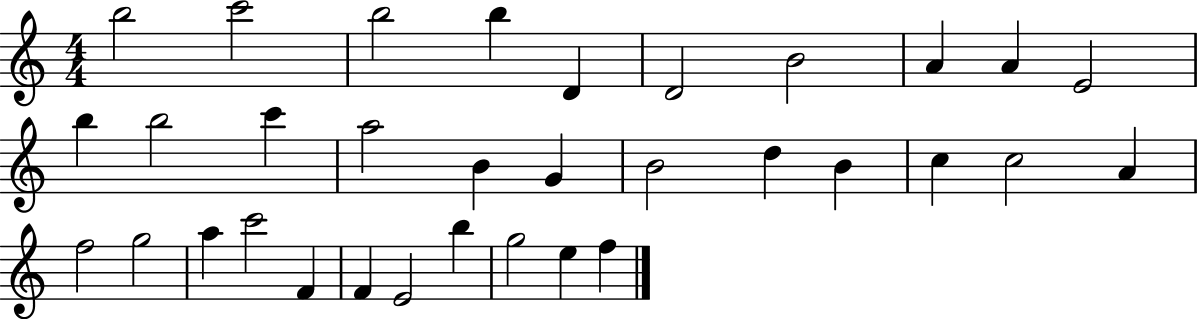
B5/h C6/h B5/h B5/q D4/q D4/h B4/h A4/q A4/q E4/h B5/q B5/h C6/q A5/h B4/q G4/q B4/h D5/q B4/q C5/q C5/h A4/q F5/h G5/h A5/q C6/h F4/q F4/q E4/h B5/q G5/h E5/q F5/q